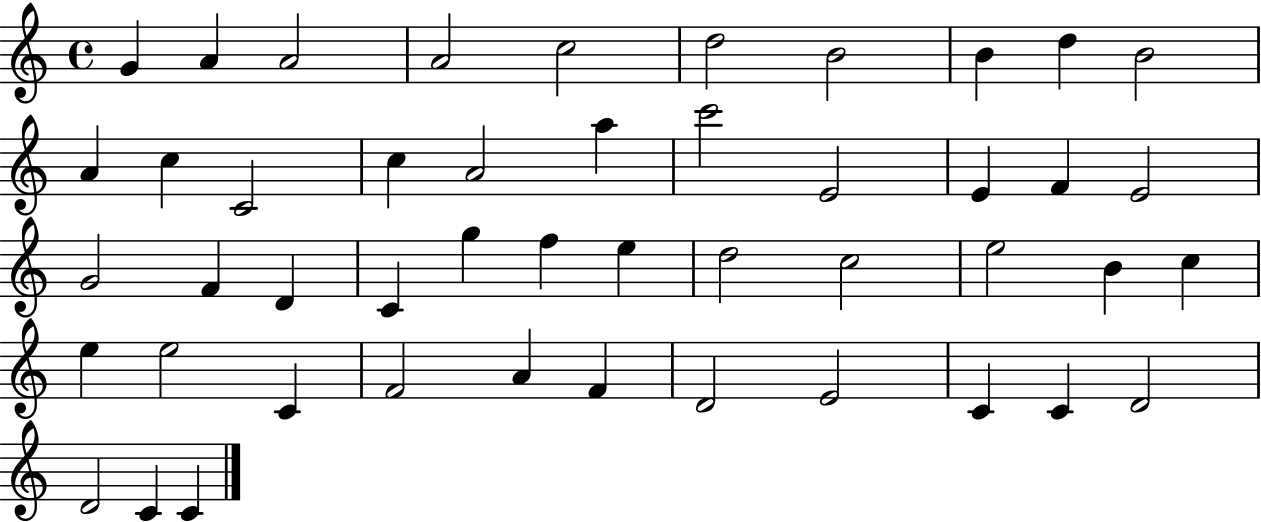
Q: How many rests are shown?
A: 0